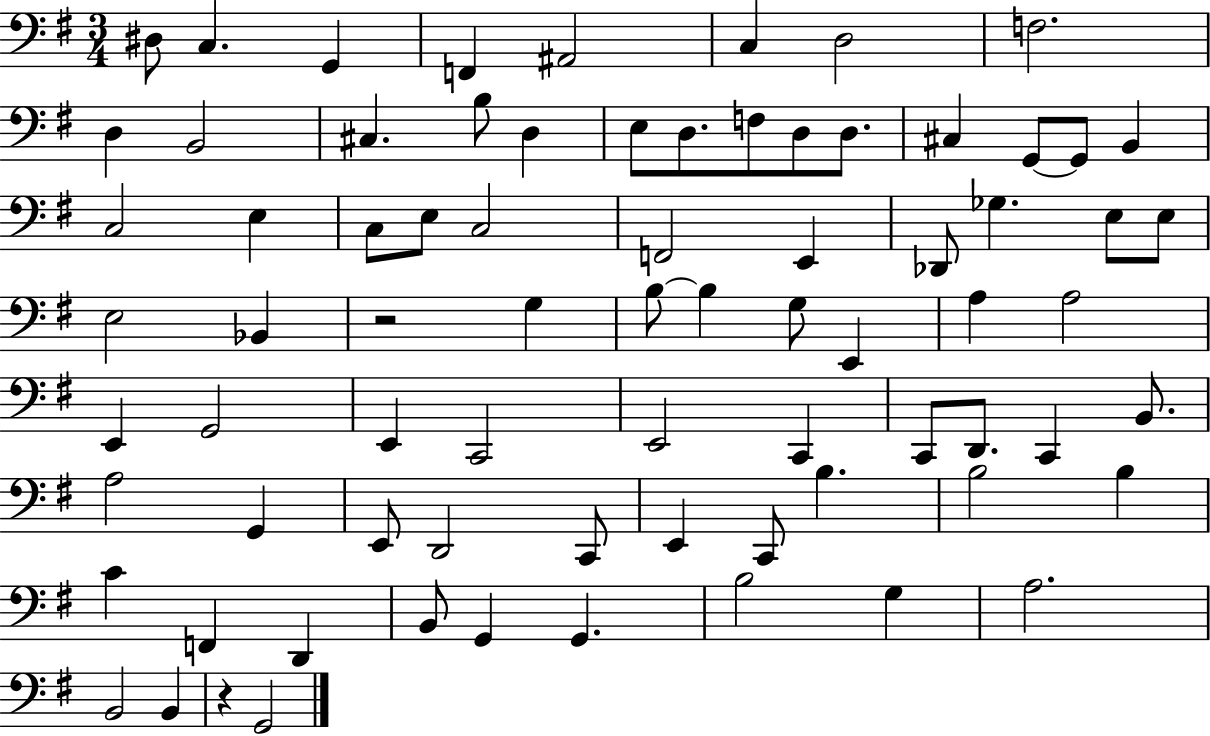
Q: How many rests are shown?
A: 2